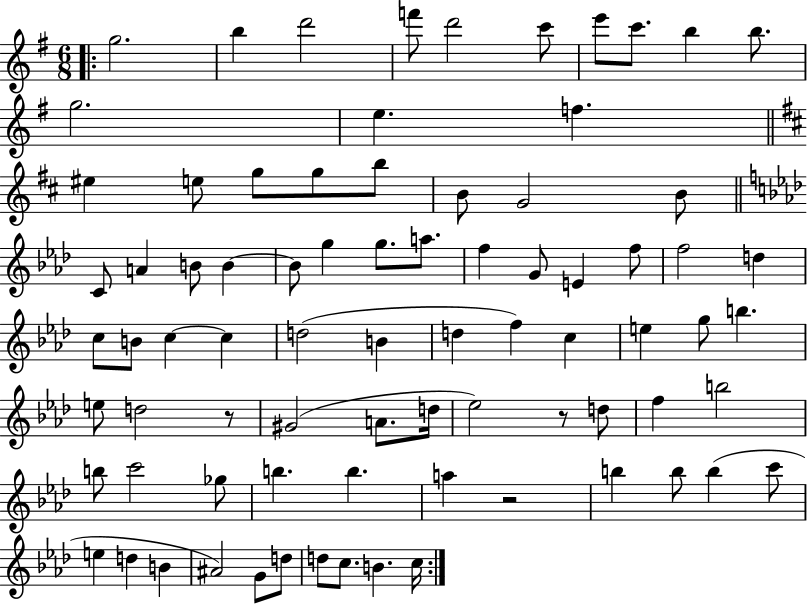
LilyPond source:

{
  \clef treble
  \numericTimeSignature
  \time 6/8
  \key g \major
  \repeat volta 2 { \bar ".|:" g''2. | b''4 d'''2 | f'''8 d'''2 c'''8 | e'''8 c'''8. b''4 b''8. | \break g''2. | e''4. f''4. | \bar "||" \break \key d \major eis''4 e''8 g''8 g''8 b''8 | b'8 g'2 b'8 | \bar "||" \break \key aes \major c'8 a'4 b'8 b'4~ | b'8 g''4 g''8. a''8. | f''4 g'8 e'4 f''8 | f''2 d''4 | \break c''8 b'8 c''4~ c''4 | d''2( b'4 | d''4 f''4) c''4 | e''4 g''8 b''4. | \break e''8 d''2 r8 | gis'2( a'8. d''16 | ees''2) r8 d''8 | f''4 b''2 | \break b''8 c'''2 ges''8 | b''4. b''4. | a''4 r2 | b''4 b''8 b''4( c'''8 | \break e''4 d''4 b'4 | ais'2) g'8 d''8 | d''8 c''8. b'4. c''16 | }
}